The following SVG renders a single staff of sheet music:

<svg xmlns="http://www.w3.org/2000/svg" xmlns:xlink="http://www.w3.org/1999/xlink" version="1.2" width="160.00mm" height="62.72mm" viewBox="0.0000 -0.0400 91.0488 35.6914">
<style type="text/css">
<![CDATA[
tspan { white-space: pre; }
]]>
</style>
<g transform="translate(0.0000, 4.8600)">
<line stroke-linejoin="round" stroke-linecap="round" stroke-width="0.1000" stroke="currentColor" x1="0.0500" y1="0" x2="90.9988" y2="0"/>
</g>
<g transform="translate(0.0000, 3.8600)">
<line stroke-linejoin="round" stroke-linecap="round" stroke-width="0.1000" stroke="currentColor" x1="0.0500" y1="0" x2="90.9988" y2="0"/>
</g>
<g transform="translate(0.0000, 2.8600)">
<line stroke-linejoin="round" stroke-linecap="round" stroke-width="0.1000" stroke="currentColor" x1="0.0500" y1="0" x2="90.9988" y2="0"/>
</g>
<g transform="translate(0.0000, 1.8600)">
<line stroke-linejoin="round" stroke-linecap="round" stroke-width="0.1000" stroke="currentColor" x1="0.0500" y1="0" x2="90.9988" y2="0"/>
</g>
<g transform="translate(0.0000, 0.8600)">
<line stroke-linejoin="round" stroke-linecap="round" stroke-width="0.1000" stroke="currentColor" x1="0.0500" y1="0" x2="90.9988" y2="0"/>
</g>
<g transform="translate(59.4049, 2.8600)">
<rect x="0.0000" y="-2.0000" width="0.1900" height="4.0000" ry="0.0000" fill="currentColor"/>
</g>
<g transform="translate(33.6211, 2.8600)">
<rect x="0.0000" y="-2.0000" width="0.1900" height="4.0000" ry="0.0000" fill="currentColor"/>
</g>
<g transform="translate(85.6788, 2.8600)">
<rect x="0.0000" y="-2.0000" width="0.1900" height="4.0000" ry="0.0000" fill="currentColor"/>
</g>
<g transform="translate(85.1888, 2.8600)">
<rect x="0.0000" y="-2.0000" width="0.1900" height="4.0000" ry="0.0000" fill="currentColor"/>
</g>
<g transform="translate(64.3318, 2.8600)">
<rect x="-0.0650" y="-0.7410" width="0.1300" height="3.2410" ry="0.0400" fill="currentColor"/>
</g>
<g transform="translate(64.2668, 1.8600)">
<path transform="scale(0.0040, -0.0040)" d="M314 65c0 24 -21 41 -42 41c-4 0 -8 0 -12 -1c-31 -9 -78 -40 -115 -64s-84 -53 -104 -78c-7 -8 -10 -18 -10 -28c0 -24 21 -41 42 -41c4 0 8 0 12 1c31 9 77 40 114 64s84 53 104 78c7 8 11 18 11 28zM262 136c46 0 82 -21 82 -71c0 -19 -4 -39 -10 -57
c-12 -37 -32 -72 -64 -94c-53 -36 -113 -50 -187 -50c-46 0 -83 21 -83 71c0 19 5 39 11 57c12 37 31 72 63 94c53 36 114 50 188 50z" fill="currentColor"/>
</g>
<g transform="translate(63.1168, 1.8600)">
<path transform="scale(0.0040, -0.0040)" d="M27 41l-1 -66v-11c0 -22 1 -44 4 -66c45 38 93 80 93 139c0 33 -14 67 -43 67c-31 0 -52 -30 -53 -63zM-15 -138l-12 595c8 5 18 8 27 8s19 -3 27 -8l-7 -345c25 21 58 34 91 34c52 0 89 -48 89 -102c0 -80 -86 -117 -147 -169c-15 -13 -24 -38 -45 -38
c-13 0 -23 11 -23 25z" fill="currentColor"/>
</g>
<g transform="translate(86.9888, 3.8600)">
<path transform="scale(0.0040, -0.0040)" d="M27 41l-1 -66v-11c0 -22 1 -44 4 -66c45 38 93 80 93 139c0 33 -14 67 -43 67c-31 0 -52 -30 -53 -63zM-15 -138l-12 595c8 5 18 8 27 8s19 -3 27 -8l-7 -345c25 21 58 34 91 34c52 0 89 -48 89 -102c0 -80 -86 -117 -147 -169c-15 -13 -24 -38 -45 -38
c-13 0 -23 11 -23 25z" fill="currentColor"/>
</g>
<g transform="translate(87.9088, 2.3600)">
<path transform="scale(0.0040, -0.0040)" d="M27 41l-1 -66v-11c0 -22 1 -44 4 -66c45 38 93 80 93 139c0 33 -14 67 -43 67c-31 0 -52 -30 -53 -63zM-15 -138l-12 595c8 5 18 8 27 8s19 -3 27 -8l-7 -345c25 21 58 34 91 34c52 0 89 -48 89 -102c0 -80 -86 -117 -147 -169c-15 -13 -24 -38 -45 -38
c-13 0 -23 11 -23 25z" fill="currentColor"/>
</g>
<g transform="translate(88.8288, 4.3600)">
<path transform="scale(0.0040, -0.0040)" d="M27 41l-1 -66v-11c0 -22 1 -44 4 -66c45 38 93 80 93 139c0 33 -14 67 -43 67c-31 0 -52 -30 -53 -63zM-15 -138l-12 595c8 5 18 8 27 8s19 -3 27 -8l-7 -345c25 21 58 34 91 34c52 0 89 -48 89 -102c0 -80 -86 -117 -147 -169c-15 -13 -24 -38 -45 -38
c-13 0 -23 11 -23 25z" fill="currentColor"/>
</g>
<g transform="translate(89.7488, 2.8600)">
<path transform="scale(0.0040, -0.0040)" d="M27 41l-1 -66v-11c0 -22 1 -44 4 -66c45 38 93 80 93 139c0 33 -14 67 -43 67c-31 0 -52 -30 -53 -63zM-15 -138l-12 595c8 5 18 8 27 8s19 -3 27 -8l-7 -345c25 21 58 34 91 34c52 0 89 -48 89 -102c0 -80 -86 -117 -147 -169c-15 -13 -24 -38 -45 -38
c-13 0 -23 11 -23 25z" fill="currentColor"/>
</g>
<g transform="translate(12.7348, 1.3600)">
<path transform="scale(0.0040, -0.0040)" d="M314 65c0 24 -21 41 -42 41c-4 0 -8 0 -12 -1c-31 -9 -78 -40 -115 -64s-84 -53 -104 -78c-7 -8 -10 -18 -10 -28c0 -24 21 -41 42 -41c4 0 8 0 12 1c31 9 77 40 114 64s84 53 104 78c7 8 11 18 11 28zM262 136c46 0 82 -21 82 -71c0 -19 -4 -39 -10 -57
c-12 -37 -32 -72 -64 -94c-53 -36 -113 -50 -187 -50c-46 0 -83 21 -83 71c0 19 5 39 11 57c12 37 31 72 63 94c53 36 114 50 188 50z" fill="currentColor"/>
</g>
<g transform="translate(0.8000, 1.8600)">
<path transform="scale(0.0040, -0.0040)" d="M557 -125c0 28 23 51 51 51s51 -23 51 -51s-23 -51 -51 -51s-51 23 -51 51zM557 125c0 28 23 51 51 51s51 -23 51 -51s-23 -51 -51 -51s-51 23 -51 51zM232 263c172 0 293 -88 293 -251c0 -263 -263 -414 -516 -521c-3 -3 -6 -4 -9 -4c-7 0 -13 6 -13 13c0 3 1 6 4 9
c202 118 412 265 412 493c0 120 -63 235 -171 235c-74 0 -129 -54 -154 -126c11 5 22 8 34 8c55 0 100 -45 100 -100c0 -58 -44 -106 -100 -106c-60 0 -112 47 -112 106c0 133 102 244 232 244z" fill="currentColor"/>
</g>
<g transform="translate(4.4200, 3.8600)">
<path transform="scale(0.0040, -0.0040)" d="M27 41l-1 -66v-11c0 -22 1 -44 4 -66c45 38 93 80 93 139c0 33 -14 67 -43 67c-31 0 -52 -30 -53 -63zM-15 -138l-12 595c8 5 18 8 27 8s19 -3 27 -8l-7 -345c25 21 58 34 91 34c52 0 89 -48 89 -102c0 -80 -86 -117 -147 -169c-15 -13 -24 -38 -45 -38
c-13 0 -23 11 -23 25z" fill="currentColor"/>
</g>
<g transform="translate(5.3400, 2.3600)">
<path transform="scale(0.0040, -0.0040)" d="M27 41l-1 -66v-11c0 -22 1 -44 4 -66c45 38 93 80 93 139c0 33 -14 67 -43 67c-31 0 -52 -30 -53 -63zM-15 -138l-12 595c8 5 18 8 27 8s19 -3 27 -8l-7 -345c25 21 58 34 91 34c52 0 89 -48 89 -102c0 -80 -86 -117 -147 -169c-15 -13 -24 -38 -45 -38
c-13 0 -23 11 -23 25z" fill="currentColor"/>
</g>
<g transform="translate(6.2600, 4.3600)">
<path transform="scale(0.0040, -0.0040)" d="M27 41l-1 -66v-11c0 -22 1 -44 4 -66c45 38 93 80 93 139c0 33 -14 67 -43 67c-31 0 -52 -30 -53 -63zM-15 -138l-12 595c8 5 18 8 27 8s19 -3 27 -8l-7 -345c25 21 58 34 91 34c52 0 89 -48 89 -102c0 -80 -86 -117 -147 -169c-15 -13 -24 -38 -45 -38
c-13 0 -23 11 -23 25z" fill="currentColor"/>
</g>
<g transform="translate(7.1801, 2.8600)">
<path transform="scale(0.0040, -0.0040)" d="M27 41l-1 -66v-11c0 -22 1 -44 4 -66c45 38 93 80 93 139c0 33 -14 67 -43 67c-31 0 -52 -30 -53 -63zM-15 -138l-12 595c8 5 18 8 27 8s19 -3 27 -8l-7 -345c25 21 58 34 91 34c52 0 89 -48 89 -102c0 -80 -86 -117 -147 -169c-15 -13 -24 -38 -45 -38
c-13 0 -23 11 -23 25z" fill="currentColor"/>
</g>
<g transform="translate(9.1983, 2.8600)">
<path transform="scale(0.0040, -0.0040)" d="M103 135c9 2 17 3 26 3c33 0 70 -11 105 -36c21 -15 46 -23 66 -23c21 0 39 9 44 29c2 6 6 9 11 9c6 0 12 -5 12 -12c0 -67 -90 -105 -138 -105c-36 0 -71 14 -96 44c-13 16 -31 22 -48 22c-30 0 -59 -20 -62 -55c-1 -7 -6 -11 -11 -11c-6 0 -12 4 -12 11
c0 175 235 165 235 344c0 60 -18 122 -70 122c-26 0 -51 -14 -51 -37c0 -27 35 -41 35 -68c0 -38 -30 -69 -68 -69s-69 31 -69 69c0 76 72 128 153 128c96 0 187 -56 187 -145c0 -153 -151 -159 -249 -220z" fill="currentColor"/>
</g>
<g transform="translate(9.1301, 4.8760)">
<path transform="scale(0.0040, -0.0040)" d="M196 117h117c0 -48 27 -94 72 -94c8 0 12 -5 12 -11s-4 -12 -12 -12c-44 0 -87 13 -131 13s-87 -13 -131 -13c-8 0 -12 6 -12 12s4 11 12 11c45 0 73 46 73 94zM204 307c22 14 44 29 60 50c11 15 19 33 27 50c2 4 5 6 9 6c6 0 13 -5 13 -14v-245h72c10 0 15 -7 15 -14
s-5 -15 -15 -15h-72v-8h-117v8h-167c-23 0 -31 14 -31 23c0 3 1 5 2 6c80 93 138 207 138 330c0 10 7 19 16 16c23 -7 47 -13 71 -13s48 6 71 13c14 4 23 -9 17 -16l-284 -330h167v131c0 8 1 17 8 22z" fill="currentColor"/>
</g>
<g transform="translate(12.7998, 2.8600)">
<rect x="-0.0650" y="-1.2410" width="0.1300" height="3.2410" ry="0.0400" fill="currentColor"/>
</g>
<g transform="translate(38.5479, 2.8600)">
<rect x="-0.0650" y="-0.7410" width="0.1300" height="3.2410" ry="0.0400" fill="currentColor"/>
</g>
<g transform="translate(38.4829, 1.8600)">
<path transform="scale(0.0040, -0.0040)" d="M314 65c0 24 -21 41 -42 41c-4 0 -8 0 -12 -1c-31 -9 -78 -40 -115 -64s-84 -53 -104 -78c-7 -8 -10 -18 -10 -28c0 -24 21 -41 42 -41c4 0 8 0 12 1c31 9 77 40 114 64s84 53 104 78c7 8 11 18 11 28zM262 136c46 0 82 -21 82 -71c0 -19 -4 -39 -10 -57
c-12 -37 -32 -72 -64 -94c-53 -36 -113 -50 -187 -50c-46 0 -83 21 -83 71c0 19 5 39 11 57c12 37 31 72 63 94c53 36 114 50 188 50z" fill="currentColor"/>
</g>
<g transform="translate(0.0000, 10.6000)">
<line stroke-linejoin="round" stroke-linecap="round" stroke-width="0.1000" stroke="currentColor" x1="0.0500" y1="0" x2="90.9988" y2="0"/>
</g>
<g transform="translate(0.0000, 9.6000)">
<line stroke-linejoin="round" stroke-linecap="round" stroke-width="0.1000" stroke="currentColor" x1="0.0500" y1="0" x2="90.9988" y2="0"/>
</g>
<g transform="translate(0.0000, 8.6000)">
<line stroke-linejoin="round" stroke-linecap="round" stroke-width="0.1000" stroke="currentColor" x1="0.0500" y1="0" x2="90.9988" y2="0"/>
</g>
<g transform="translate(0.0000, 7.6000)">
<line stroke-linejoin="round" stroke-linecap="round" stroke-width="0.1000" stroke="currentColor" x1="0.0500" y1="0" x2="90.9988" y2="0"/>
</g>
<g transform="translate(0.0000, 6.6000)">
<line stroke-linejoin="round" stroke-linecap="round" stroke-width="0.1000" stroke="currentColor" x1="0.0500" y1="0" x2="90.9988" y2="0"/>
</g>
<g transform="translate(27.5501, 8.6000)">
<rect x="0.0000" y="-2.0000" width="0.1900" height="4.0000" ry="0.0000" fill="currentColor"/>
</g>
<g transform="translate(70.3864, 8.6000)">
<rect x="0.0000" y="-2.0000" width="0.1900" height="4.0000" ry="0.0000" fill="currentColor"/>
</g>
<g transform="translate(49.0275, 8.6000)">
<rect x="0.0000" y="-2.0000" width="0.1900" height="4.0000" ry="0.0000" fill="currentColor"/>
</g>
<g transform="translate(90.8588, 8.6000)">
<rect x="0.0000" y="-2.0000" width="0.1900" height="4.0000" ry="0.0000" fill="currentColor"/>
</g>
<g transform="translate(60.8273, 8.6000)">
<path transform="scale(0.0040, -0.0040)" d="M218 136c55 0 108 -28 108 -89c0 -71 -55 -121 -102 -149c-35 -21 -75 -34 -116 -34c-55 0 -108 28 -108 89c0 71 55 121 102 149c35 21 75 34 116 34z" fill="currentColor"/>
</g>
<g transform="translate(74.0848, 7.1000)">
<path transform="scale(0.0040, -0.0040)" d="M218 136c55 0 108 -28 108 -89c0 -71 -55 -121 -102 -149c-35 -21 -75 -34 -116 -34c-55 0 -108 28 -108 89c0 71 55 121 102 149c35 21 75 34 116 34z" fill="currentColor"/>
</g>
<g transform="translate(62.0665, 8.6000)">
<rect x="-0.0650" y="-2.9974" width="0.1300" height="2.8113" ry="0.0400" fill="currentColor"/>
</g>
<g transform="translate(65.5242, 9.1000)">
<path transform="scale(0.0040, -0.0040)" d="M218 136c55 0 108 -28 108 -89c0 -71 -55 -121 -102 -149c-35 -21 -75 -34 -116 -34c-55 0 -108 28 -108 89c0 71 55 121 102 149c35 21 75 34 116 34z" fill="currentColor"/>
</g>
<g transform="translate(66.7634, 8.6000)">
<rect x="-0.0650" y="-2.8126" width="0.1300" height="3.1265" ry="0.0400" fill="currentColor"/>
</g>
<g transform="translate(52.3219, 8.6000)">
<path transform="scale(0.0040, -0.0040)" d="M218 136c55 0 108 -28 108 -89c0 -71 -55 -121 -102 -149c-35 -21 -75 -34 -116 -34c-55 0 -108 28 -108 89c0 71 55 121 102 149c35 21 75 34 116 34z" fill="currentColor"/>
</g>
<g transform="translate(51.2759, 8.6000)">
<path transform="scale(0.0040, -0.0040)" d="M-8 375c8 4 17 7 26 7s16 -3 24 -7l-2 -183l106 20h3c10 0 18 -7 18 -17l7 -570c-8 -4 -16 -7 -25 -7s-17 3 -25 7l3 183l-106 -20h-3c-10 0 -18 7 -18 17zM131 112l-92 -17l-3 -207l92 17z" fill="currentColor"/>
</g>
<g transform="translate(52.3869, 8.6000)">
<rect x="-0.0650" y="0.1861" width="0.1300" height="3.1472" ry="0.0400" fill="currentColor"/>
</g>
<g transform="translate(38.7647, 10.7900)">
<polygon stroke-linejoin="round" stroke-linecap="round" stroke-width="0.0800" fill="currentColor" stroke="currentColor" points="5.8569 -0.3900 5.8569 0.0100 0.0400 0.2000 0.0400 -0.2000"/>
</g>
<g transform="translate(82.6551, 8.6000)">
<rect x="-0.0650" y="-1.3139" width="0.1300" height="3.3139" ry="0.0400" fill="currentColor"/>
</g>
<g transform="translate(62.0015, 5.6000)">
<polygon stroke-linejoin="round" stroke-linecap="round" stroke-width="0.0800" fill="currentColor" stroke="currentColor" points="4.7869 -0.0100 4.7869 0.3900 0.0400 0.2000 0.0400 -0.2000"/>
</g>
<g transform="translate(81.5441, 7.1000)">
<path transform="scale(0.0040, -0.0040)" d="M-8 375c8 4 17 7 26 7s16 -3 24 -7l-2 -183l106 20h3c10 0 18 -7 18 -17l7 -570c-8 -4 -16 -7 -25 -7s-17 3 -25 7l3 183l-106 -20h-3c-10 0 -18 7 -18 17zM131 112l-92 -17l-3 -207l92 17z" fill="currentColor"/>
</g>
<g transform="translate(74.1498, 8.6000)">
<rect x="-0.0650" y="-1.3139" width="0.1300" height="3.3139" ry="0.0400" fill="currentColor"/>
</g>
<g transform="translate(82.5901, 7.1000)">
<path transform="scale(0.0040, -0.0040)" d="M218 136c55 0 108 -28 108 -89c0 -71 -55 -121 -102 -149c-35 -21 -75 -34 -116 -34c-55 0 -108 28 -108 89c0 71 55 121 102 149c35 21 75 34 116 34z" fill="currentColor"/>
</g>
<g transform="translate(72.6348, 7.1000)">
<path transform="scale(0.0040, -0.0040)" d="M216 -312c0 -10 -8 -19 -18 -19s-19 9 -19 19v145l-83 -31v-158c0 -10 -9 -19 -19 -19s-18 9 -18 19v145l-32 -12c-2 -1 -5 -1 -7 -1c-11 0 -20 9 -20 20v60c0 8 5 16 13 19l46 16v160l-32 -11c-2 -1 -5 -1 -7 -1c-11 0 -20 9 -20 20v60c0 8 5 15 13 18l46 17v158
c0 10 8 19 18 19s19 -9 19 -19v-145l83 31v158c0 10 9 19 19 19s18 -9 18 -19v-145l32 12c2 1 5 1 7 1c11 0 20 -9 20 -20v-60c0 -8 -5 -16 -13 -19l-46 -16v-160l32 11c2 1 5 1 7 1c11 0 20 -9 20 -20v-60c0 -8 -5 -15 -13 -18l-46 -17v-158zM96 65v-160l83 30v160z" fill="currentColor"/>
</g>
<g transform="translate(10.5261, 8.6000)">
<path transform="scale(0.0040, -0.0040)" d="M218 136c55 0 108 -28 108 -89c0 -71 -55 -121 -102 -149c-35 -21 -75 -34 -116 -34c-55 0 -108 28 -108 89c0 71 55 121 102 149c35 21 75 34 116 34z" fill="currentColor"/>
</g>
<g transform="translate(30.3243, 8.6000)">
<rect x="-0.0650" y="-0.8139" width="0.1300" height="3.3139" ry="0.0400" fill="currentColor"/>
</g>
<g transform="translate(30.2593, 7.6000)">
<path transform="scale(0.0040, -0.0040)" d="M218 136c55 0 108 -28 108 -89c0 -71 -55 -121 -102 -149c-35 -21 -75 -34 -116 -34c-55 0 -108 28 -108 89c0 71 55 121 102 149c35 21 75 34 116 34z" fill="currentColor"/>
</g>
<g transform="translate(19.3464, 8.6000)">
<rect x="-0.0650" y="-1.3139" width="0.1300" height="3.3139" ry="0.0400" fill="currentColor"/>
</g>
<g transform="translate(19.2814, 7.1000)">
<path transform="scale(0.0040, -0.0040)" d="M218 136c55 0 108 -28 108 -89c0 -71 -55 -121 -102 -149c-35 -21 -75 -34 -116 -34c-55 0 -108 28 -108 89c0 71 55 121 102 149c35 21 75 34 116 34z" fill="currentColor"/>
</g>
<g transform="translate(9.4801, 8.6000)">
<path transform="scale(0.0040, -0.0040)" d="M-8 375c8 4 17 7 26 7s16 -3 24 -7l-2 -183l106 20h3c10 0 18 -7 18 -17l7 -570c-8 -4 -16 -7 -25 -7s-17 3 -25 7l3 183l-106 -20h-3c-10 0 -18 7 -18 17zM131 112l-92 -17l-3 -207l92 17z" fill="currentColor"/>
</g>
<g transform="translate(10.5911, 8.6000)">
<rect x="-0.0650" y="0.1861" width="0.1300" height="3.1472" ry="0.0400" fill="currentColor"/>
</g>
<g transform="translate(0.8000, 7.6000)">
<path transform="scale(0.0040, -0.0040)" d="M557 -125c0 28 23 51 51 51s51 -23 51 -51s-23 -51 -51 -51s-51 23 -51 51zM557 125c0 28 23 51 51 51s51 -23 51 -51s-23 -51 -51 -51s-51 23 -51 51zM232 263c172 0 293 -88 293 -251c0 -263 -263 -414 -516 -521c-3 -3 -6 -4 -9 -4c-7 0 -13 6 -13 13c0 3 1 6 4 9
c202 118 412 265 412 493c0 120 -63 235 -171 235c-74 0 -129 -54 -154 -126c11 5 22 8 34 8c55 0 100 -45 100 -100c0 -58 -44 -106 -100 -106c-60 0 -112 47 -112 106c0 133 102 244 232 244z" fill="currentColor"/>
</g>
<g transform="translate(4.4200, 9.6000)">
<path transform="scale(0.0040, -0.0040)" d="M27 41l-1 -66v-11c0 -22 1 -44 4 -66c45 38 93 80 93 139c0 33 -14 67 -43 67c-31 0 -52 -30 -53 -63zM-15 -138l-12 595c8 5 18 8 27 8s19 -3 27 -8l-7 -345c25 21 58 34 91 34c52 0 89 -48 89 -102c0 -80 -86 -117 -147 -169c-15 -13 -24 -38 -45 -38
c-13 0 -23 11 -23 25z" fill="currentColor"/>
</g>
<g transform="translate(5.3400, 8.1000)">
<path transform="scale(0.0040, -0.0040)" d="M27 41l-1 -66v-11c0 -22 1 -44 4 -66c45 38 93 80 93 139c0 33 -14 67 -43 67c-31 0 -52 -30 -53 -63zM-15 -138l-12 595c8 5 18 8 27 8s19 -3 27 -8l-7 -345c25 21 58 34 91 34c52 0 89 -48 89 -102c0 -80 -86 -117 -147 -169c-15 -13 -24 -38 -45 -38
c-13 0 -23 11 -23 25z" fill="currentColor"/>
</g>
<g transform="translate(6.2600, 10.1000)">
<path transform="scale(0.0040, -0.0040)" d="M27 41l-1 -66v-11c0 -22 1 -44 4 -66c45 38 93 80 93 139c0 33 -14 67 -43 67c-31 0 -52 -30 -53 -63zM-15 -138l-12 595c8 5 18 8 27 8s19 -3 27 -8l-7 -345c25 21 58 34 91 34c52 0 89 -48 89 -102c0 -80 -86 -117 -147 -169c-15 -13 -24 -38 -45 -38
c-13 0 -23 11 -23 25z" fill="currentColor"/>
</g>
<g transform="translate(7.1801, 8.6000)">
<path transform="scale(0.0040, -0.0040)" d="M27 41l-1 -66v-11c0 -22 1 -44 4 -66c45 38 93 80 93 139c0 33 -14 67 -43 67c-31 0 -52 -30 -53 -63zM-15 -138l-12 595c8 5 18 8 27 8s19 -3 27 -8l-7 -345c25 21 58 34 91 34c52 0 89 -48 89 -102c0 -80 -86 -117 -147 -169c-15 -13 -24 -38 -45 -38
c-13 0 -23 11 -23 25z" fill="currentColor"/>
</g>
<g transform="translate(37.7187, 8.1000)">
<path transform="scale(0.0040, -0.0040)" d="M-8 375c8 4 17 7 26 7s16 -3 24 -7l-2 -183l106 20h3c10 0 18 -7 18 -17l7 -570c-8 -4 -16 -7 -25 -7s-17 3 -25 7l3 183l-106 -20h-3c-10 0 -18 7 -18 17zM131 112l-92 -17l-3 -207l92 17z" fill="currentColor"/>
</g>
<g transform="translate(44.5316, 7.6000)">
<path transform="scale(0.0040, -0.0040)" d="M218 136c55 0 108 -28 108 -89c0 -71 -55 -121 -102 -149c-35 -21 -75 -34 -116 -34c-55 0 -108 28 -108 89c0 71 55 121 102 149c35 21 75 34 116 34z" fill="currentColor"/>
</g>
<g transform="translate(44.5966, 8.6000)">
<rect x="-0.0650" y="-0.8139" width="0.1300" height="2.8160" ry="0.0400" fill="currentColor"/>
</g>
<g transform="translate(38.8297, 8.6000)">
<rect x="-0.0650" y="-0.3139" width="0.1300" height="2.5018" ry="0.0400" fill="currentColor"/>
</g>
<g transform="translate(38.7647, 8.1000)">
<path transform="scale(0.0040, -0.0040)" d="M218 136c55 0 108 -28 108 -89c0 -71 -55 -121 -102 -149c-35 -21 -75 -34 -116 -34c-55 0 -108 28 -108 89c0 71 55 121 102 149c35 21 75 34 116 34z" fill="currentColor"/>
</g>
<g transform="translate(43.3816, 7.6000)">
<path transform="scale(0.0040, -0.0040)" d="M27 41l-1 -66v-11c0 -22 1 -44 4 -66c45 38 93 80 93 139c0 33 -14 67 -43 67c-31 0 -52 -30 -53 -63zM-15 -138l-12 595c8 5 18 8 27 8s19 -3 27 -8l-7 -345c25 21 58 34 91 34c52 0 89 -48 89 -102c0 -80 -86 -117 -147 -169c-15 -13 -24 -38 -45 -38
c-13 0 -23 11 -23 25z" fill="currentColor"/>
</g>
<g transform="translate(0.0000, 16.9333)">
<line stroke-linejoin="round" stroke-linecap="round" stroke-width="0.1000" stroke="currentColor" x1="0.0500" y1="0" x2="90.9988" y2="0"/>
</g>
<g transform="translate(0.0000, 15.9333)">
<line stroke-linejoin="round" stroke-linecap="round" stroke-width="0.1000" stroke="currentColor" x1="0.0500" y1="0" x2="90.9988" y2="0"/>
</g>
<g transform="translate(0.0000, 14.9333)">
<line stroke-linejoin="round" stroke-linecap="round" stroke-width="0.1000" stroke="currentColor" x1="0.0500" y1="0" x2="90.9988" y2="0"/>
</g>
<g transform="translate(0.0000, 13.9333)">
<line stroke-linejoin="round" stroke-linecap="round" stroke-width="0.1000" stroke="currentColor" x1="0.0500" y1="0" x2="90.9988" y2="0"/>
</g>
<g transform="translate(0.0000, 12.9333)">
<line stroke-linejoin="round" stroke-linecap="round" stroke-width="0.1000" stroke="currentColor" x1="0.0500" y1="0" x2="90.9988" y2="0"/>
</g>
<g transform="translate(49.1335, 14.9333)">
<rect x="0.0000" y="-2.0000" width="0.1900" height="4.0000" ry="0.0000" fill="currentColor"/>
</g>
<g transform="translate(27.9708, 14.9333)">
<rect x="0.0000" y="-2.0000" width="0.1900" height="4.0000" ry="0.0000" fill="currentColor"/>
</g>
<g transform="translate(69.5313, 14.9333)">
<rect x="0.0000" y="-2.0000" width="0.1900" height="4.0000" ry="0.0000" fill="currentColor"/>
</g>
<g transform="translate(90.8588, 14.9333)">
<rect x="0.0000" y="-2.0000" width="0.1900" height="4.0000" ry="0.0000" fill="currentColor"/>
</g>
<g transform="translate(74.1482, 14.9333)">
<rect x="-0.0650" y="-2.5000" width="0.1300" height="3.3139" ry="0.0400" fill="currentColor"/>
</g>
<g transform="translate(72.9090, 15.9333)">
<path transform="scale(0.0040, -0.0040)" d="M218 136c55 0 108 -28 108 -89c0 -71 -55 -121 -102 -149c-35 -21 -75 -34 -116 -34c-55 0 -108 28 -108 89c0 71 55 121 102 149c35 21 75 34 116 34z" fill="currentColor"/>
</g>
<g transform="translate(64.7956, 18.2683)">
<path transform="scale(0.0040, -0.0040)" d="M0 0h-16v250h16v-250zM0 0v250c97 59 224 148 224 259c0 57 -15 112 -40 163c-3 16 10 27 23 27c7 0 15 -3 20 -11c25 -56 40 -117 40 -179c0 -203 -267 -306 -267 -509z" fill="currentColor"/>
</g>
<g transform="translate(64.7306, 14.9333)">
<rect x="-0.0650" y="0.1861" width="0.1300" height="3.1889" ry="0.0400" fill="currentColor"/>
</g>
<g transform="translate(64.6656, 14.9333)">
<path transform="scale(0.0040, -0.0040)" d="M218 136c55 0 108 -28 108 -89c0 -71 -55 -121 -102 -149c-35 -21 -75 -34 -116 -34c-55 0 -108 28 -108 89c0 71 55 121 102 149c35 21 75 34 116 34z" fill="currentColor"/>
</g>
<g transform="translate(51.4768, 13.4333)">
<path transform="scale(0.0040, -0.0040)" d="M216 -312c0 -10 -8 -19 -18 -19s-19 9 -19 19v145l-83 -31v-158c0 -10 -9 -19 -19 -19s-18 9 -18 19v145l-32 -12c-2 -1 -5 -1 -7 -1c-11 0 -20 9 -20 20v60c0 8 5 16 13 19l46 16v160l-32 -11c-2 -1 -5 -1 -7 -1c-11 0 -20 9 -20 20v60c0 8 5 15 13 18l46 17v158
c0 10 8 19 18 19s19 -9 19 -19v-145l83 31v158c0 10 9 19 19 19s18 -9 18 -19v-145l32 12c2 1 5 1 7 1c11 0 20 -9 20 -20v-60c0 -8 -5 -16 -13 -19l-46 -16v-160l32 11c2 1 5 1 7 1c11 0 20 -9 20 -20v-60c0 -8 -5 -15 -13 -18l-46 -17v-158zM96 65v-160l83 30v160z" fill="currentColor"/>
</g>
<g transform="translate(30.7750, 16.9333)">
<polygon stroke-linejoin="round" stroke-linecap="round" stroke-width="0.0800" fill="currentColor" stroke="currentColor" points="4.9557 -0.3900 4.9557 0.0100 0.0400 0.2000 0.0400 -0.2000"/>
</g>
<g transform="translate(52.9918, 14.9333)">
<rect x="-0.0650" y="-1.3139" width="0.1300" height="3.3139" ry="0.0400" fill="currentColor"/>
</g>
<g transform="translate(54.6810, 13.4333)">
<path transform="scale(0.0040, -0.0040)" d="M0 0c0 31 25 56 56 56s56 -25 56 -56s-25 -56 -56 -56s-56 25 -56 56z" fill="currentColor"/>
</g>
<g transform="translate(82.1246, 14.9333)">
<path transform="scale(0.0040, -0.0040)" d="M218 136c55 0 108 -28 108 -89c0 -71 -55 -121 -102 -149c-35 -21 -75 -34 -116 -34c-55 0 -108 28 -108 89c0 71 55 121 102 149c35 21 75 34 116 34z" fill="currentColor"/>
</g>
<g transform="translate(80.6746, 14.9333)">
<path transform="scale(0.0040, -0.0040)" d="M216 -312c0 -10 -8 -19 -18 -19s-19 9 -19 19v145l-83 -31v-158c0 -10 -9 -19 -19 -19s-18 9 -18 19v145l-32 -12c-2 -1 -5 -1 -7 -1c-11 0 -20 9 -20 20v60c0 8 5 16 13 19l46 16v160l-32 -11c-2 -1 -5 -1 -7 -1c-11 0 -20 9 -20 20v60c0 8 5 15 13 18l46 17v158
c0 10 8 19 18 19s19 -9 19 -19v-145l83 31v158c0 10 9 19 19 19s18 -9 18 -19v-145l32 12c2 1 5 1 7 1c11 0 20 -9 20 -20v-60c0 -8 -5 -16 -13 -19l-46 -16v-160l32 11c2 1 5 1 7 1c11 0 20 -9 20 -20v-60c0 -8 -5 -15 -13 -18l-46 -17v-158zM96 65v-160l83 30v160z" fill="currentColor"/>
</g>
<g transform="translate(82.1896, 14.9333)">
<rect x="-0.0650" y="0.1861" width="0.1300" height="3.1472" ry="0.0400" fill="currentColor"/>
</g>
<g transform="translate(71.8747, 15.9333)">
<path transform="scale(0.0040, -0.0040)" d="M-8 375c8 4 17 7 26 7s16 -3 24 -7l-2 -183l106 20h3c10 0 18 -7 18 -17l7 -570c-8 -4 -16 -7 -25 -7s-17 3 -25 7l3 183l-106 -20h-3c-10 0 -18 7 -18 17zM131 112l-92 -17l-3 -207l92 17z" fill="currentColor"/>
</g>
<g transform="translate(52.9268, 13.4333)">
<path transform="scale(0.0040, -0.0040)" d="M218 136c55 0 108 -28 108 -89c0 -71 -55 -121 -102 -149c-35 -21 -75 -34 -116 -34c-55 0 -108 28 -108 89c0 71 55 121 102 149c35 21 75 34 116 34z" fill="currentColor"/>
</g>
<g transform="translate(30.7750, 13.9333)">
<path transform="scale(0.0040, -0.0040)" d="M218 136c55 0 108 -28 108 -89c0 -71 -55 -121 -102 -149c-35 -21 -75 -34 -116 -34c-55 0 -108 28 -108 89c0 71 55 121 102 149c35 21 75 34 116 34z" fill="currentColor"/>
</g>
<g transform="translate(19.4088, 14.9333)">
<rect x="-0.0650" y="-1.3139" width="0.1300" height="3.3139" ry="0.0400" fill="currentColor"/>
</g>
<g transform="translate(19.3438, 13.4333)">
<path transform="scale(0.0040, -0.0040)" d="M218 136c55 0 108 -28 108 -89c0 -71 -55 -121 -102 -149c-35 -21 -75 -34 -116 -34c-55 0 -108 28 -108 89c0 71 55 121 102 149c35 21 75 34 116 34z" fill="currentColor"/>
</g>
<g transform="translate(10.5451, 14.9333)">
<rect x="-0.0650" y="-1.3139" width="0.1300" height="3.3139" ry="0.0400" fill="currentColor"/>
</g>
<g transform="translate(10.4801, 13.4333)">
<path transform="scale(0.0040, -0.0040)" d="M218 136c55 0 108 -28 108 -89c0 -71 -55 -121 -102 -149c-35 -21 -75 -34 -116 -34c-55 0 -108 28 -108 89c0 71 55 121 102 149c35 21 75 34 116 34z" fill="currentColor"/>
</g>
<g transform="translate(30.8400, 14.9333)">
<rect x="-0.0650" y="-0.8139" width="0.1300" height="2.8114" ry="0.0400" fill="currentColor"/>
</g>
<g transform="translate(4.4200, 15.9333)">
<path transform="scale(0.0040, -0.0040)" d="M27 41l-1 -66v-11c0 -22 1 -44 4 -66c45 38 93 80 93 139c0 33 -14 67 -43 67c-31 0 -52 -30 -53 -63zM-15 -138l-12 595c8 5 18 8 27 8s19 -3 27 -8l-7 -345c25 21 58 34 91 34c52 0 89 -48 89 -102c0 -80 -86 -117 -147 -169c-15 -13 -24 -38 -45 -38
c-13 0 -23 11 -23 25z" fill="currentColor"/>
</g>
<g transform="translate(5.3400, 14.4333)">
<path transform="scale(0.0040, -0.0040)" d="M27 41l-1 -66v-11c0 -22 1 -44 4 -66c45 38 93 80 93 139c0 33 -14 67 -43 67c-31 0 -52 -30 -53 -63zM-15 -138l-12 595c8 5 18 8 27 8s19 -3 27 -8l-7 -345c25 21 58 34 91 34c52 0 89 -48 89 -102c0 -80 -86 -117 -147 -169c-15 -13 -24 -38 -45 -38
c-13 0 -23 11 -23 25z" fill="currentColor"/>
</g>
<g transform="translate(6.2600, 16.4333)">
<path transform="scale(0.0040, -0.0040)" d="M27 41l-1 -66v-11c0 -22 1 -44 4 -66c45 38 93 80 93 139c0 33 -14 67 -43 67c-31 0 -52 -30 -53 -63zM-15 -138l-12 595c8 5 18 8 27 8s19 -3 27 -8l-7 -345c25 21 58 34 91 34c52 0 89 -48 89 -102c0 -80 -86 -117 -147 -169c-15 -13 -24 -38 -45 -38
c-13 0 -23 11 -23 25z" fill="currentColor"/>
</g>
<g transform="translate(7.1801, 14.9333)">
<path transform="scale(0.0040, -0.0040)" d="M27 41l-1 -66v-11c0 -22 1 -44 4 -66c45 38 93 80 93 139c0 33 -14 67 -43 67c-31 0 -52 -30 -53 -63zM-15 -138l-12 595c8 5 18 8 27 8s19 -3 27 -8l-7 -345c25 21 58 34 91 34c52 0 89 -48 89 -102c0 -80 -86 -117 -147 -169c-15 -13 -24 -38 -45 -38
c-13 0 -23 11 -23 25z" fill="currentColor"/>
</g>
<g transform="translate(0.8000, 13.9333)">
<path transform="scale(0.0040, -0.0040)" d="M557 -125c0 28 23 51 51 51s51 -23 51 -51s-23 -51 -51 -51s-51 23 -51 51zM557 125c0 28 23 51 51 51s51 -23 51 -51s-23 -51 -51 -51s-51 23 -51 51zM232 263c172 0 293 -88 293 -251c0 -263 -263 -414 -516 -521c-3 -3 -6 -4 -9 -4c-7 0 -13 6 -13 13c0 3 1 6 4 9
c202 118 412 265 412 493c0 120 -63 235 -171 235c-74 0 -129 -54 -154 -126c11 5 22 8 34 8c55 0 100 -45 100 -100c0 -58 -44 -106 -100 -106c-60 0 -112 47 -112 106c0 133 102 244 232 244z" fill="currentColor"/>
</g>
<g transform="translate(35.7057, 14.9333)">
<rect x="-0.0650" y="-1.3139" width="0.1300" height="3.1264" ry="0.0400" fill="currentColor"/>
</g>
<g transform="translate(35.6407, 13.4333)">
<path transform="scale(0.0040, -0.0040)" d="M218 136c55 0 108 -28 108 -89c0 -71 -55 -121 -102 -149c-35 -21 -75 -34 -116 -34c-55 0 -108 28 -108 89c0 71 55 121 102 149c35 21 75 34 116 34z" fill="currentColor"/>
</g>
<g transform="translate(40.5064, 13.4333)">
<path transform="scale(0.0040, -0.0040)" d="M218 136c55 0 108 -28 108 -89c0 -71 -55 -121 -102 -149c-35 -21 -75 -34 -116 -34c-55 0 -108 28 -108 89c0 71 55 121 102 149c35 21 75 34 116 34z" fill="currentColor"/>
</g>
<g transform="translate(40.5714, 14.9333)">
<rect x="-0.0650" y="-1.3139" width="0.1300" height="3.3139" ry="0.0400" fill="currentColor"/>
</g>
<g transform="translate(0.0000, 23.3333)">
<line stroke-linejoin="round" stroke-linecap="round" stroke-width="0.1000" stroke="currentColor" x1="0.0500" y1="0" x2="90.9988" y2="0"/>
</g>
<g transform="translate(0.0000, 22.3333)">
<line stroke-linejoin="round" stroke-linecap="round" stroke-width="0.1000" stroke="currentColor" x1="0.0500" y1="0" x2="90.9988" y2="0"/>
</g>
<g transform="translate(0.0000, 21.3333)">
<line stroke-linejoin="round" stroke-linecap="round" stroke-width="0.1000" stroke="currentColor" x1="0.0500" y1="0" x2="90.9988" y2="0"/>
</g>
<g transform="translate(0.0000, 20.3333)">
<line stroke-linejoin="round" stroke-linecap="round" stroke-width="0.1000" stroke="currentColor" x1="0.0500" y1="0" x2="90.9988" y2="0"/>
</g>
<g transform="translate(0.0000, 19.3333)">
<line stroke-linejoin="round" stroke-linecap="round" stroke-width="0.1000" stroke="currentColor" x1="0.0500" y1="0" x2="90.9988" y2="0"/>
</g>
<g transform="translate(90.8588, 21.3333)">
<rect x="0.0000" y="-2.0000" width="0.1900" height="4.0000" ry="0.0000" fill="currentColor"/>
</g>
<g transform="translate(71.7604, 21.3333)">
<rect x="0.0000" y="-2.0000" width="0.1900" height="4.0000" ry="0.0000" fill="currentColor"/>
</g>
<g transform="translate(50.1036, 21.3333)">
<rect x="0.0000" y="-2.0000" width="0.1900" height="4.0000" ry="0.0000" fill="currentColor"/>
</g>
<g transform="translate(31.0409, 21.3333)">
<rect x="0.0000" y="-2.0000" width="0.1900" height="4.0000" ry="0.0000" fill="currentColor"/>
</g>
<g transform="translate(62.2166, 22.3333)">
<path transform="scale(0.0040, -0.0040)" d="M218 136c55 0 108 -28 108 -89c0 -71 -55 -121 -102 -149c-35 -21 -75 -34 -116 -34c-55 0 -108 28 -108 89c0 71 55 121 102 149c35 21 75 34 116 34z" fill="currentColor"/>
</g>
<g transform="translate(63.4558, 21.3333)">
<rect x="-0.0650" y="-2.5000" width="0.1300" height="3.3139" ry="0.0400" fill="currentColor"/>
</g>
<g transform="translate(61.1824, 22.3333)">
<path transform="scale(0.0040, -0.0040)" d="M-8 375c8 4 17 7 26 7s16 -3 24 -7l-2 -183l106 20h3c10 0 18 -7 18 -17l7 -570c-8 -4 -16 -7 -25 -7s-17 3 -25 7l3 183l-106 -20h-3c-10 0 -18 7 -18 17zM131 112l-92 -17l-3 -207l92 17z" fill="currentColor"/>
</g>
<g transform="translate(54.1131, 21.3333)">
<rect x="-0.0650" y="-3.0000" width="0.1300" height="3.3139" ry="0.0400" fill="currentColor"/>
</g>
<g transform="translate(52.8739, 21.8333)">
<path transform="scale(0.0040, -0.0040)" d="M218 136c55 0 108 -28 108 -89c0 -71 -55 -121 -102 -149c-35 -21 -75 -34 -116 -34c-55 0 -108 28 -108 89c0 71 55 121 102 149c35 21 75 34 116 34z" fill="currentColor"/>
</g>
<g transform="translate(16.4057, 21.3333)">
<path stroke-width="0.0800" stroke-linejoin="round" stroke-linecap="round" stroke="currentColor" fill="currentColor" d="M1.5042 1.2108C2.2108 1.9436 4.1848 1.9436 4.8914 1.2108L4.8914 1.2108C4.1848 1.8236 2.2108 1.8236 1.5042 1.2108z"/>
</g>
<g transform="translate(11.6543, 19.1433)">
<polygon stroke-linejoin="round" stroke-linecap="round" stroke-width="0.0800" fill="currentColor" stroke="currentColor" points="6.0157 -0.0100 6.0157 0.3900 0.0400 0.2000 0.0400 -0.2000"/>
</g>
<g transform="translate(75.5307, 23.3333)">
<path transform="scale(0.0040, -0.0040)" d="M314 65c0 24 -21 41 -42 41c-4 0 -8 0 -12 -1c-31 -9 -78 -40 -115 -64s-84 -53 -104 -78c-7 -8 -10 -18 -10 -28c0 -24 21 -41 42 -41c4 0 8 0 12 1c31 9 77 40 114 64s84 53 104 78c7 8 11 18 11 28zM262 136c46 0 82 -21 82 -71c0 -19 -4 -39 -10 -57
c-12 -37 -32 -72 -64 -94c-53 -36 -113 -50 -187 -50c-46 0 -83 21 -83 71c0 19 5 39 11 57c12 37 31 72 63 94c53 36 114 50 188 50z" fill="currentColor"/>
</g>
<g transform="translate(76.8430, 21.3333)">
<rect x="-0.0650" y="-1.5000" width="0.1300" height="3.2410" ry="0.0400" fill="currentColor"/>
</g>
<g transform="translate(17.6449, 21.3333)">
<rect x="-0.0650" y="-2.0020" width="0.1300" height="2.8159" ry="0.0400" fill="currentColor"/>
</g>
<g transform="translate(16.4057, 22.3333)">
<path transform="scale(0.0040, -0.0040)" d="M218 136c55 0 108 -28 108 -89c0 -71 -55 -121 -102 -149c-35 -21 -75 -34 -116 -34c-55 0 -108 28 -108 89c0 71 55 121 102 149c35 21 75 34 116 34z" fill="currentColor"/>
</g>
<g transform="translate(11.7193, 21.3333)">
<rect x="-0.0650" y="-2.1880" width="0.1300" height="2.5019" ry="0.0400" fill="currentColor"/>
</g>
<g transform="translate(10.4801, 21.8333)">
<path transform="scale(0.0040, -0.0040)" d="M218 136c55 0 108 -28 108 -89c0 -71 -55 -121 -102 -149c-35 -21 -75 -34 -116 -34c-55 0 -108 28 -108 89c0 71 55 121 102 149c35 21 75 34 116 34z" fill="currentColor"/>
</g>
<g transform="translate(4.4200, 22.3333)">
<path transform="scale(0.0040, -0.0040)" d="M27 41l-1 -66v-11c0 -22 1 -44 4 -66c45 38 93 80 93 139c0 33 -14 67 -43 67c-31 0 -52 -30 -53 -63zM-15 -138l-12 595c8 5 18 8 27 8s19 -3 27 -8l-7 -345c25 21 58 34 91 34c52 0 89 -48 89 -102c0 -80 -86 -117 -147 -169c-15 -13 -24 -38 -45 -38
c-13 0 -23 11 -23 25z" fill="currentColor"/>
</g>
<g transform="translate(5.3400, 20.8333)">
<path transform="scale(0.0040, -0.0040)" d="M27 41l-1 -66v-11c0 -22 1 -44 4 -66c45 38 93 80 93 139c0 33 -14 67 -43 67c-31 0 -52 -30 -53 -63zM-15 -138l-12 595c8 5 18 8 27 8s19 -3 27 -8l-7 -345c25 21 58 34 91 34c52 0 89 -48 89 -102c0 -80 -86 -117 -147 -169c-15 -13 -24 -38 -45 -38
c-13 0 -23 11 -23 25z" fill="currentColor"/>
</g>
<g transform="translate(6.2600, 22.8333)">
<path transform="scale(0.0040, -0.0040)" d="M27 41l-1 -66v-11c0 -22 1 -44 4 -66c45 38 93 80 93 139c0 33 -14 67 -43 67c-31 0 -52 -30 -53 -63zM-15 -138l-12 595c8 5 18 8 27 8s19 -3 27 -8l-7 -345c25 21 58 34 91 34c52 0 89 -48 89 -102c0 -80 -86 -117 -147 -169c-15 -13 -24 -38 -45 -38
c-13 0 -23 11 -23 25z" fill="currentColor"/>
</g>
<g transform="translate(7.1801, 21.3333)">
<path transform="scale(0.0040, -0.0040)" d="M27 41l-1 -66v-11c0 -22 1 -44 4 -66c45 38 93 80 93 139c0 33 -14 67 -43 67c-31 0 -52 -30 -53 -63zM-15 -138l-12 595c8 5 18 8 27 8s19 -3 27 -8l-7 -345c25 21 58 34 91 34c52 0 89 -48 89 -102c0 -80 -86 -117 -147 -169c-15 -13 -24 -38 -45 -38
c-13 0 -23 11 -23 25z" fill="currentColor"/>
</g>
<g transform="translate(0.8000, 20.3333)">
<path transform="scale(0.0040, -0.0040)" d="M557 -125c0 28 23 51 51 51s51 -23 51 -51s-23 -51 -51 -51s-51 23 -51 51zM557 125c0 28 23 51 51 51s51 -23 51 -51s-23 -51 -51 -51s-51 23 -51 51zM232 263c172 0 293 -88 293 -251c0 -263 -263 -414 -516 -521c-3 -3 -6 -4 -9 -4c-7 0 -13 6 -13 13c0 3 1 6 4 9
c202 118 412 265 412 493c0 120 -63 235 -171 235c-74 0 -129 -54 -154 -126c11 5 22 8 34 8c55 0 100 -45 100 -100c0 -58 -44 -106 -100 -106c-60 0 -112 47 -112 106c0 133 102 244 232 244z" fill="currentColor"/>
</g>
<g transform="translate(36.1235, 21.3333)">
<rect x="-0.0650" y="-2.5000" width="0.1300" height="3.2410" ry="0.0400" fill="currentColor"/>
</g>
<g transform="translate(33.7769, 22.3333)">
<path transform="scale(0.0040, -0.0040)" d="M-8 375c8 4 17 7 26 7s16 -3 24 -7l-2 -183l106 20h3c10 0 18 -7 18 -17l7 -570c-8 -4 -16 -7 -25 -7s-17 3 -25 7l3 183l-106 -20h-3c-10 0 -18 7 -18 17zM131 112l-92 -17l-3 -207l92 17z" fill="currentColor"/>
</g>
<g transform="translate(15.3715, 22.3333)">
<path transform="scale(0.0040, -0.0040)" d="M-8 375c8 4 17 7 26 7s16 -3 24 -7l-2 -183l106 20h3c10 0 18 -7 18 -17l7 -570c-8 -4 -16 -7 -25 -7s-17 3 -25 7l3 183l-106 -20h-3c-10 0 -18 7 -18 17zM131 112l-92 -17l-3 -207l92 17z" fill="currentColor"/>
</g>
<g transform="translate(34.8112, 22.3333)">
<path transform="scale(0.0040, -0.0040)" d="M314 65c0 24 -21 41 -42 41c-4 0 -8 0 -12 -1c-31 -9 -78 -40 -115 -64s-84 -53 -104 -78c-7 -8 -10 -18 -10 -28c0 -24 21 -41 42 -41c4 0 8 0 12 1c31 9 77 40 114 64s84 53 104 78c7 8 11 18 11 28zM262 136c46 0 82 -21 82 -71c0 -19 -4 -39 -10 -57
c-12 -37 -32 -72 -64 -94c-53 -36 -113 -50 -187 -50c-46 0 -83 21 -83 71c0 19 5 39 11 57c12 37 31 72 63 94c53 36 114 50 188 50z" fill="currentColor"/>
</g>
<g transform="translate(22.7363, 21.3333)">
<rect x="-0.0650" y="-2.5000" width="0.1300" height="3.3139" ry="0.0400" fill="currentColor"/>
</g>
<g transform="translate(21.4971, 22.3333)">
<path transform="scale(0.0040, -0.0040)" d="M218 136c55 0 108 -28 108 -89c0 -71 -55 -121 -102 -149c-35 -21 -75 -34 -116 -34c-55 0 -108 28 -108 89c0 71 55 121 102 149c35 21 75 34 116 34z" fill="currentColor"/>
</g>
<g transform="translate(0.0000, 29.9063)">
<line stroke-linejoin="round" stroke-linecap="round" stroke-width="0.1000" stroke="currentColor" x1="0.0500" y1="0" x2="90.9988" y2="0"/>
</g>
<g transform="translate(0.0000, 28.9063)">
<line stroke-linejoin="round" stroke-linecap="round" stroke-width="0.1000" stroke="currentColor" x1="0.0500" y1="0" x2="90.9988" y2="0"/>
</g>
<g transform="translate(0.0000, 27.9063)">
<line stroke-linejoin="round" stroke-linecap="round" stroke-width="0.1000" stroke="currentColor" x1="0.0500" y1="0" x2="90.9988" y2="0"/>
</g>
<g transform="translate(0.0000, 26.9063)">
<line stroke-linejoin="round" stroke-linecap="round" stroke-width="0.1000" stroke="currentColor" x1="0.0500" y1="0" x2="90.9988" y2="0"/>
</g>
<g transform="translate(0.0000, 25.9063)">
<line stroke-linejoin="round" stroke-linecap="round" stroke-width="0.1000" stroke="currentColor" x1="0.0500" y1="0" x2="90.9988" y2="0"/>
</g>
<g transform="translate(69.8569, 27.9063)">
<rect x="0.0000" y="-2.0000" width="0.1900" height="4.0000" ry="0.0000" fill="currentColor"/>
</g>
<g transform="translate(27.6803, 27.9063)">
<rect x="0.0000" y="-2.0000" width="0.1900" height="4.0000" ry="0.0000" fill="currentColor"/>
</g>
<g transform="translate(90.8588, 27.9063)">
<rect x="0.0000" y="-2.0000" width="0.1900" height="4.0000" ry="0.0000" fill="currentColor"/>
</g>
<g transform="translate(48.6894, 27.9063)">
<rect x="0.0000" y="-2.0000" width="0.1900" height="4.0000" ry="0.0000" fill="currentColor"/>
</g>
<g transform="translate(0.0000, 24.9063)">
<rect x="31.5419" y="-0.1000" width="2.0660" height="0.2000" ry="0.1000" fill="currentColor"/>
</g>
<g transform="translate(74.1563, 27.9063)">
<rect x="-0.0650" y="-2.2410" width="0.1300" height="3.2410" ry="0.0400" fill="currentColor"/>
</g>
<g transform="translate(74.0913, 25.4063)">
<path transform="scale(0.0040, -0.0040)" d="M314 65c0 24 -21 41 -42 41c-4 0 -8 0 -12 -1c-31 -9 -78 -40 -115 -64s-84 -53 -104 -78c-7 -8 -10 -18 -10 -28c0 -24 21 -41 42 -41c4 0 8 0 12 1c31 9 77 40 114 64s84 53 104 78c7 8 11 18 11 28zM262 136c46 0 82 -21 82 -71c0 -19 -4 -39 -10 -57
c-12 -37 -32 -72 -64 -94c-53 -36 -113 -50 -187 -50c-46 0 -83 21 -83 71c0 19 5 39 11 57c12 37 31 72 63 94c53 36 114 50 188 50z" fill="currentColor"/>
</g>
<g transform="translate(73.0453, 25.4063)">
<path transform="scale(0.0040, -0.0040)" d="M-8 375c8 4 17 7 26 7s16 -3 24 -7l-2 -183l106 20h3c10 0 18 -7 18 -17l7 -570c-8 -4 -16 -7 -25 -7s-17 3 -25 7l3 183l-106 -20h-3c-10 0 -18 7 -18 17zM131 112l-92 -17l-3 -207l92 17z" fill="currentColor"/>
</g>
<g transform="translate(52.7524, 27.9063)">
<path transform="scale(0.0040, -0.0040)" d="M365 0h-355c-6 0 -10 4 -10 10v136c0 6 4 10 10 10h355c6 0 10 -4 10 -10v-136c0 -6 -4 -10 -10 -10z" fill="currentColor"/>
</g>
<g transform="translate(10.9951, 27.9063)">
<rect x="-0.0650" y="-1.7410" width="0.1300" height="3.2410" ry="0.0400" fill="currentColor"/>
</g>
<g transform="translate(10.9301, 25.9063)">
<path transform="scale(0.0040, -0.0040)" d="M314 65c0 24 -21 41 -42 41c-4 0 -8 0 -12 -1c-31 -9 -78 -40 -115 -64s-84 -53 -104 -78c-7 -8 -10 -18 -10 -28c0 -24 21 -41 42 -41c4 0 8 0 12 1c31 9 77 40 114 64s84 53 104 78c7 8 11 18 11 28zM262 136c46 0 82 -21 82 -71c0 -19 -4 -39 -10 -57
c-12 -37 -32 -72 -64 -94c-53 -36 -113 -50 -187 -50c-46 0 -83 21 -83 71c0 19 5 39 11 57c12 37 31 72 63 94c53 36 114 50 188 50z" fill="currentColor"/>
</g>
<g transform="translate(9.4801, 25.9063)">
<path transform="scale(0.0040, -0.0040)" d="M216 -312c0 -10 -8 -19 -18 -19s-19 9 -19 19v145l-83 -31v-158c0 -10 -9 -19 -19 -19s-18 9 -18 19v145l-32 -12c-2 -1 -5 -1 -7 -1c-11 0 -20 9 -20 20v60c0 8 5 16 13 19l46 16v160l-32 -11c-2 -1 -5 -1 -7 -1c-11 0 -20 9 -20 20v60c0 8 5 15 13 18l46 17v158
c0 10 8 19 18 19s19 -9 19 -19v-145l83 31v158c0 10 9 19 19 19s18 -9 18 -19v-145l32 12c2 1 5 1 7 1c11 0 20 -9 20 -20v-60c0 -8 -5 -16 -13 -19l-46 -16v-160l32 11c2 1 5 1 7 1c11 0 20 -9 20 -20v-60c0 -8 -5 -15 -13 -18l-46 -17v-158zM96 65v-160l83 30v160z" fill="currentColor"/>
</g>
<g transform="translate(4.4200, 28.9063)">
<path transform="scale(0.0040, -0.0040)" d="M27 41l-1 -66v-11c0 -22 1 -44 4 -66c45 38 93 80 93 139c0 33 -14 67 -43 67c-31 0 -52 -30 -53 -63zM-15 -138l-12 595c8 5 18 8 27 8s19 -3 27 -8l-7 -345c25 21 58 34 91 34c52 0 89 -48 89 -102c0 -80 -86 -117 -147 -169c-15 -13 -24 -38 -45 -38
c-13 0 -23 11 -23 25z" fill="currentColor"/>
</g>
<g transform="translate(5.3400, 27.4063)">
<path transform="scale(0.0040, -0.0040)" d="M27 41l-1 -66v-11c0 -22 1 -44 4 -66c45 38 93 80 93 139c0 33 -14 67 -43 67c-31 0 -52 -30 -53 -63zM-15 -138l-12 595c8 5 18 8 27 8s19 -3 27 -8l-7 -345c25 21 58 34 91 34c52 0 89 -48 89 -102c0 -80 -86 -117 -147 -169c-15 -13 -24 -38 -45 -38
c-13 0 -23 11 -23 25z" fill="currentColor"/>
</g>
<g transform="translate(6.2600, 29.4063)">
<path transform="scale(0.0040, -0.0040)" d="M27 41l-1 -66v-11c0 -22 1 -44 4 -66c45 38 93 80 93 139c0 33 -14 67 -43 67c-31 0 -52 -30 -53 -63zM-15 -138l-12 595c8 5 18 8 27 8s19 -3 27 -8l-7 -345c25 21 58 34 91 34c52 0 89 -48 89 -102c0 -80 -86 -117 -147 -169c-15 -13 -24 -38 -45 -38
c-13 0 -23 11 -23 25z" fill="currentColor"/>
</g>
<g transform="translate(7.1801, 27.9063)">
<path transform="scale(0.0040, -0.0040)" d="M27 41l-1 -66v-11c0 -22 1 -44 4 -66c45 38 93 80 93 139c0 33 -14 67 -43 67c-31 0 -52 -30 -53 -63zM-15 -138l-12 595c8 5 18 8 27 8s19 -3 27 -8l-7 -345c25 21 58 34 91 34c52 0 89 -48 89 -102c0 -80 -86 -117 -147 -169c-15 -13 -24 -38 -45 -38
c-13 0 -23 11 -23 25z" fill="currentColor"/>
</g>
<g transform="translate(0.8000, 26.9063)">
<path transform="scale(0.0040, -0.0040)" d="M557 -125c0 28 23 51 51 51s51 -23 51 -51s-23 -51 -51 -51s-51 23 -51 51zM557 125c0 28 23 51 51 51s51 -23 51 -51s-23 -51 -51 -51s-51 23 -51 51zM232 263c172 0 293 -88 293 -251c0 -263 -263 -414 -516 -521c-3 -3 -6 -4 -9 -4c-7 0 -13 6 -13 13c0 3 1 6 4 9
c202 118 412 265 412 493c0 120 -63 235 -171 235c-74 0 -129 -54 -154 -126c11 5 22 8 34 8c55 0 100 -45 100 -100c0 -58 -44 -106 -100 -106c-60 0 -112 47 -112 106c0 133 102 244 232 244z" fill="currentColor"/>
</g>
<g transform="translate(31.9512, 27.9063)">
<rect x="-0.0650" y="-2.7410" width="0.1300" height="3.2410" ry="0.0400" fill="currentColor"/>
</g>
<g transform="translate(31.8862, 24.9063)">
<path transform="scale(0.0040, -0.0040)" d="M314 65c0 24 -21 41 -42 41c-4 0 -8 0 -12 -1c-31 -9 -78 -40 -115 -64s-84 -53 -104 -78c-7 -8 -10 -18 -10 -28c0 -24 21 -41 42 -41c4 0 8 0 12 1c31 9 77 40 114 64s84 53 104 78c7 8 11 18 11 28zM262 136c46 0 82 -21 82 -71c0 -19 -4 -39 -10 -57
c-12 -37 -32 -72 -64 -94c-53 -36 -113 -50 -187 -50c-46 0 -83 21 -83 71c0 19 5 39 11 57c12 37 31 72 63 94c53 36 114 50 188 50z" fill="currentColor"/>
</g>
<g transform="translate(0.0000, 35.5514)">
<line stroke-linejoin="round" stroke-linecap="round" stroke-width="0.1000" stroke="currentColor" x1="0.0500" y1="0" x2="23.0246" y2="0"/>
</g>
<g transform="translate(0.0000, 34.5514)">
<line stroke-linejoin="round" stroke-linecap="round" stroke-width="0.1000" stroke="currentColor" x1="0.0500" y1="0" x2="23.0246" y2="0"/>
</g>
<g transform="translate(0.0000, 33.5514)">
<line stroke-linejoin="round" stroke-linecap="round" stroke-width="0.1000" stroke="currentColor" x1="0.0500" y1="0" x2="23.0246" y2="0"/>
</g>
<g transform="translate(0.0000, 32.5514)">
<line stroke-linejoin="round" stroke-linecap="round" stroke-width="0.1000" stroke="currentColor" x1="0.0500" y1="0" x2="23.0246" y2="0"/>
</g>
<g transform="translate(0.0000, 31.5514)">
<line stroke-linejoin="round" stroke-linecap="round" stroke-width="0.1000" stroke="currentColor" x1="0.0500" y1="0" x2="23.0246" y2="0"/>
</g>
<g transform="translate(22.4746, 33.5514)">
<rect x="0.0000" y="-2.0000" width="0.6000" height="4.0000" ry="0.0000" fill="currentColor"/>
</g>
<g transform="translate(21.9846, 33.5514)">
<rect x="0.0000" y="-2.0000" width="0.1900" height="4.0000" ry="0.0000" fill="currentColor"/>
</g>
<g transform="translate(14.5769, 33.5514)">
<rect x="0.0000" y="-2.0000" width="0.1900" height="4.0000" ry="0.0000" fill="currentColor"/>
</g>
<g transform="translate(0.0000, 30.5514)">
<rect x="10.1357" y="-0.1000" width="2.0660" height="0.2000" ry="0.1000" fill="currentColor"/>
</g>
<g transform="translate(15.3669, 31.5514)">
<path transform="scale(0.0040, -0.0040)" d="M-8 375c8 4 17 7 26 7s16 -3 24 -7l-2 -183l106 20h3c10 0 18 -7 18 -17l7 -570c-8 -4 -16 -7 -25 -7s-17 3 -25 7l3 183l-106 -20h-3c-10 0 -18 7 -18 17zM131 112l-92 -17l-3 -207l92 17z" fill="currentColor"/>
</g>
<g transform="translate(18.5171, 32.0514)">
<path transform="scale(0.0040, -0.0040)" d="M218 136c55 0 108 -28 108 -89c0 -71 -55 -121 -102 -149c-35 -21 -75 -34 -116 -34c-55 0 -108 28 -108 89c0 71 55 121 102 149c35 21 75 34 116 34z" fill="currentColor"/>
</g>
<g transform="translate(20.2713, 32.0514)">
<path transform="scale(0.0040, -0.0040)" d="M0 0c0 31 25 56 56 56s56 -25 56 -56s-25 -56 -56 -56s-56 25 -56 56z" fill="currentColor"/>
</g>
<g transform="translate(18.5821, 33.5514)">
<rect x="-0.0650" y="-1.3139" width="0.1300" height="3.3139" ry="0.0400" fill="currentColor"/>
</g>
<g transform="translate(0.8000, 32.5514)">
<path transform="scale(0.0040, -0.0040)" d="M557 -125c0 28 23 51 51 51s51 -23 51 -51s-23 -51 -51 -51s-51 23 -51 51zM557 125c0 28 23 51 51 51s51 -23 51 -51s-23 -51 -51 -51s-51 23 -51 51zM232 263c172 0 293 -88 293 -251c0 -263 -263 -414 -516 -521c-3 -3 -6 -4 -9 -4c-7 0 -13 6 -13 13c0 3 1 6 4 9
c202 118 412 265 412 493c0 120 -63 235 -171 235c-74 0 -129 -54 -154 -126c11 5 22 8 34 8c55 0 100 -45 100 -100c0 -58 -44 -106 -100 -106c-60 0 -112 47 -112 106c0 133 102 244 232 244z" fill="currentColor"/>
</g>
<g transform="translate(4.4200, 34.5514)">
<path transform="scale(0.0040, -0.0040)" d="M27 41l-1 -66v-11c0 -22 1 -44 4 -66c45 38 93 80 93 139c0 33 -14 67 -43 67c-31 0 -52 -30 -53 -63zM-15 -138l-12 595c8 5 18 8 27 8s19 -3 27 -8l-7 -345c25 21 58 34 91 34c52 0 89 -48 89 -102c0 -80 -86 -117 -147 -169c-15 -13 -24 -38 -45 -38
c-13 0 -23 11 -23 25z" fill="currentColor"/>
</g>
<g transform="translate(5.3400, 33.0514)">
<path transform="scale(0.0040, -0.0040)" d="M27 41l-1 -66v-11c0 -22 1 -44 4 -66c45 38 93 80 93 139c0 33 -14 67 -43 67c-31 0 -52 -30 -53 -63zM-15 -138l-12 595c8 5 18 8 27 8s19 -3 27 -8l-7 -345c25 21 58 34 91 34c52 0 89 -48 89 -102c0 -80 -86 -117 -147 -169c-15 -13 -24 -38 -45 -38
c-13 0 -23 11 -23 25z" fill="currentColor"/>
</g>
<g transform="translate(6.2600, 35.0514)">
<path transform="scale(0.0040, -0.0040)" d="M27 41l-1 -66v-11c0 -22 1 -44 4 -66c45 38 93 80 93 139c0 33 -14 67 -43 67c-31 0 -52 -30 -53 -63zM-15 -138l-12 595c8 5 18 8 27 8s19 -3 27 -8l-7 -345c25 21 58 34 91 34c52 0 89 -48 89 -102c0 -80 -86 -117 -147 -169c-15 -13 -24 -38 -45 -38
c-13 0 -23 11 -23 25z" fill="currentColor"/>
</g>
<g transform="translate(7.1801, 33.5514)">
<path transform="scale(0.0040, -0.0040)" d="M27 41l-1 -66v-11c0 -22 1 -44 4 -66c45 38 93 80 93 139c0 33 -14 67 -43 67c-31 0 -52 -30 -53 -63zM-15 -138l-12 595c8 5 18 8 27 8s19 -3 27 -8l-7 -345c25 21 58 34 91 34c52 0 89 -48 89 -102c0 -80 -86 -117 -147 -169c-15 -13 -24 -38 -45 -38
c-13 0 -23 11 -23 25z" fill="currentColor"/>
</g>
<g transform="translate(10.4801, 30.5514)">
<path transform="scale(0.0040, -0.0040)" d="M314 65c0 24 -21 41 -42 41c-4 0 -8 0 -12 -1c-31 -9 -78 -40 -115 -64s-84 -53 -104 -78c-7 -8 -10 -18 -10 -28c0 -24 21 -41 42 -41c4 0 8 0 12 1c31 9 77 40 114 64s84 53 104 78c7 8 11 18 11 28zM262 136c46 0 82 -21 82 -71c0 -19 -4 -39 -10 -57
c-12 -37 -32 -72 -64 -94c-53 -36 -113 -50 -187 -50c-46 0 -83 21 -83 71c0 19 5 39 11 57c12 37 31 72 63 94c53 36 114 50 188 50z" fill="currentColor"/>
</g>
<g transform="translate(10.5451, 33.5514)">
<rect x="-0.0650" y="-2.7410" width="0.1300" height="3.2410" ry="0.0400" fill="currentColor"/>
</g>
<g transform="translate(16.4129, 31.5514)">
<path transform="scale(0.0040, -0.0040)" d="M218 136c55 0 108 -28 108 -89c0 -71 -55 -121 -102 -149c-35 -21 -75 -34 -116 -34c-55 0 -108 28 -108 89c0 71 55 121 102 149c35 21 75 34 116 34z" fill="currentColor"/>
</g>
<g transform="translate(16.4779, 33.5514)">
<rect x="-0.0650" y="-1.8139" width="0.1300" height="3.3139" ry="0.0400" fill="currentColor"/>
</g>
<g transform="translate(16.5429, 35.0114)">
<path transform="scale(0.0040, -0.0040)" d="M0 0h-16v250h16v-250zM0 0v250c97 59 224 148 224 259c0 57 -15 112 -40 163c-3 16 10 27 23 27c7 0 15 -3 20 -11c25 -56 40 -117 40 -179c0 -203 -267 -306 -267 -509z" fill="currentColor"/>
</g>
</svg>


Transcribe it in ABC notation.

X:1
T:
M:2/4
L:1/8
K:Ab clef=bass
G,4 | F,4 | _F,4 ||
K:Ab clef=bass
=D,2 G,2 | F,2 =E, _F, | =D,2 =D, C, | ^G,2 =G,2 |
G,2 G,2 | F, G, G,2 | ^G,3 D, | =B,,2 ^D,2 |
C, =B,,- =B,,2 | =B,,4 | C,2 =B,,2 | G,,4 |
^A,4 | C4 | z4 | =B,4 |
C4 | =A, G,3 |]